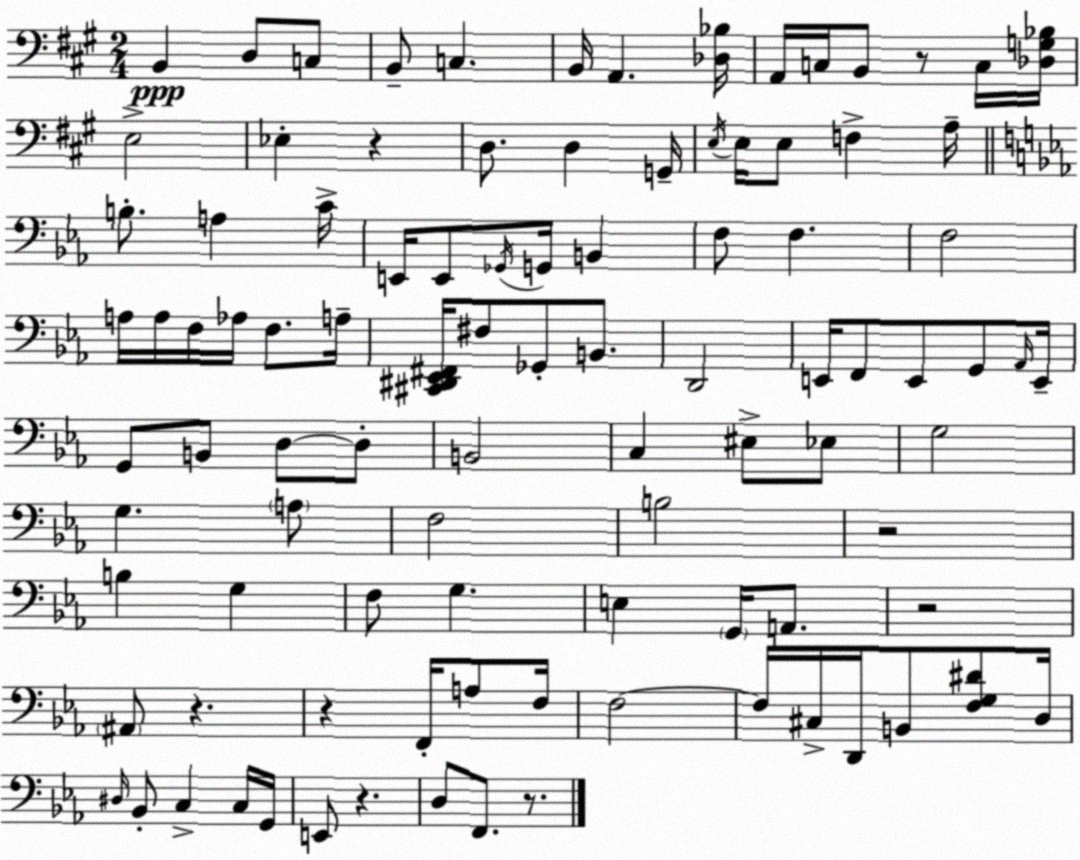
X:1
T:
M:2/4
L:1/8
K:A clef=bass
!ppp!B,,2 D, =C, | !tenuto!B,, =C,3 | B,,/2 A,,3 [_D,_B,]/2 | A,,/2 =C,/2 B,, z =C,/2 [_D,=G,_B,]/2 |
!accent!E,4 | ._E,2 z2 | D,3/2 D,2 !tenuto!=G,,/2 | {/E,/2} E,/2 E, !accent!=F,2 !tenuto!A,/2 ||
K:Eb clef=bass
.=B,3/2 =A,2 !accent!C/2 | =E,,/2 =E,, {/_G,,/2} =G,,/2 =B,,2 | F, F,3 | F,4 |
=A,/2 =A,/2 F,/2 _A,/2 F,3/2 !tenuto!=A,/2 | [^C,,^D,,E,,^F,,]/2 ^F, ._G,, =B,,3/2 | D,,4 | =E,,/2 F,, =E,, G,, {A,,/2} !tenuto!=E,,/2 |
G,, =B,, D,- .D, | =B,,4 | C,2 !accent!^E, _E, | G,4 |
G,3 =A, | F,4 | =B,4 | z4 |
=B,2 G,2 | F, G,3 | =E,2 G,,/2 =A,,3/2 | z4 |
^A,, z3 | z2 .F,,/2 =A, F,/2 | F,4- | F,/2 !accent!^C,/2 D,,/2 =B,, [F,G,^D] =D,/2 |
{^D,/2} .B,, !accent!C,2 C,/2 G,,/2 | =E,, z3 | D, F,,3/2 z3/2 |]